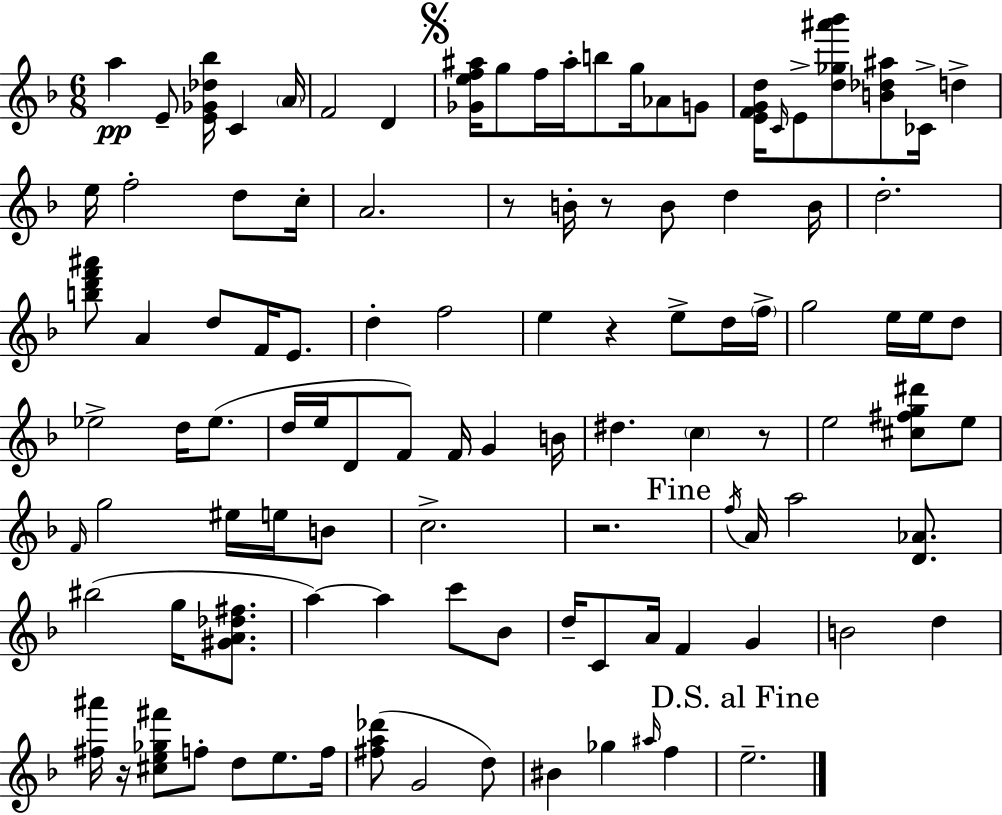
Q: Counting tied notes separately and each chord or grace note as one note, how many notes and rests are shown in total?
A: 106